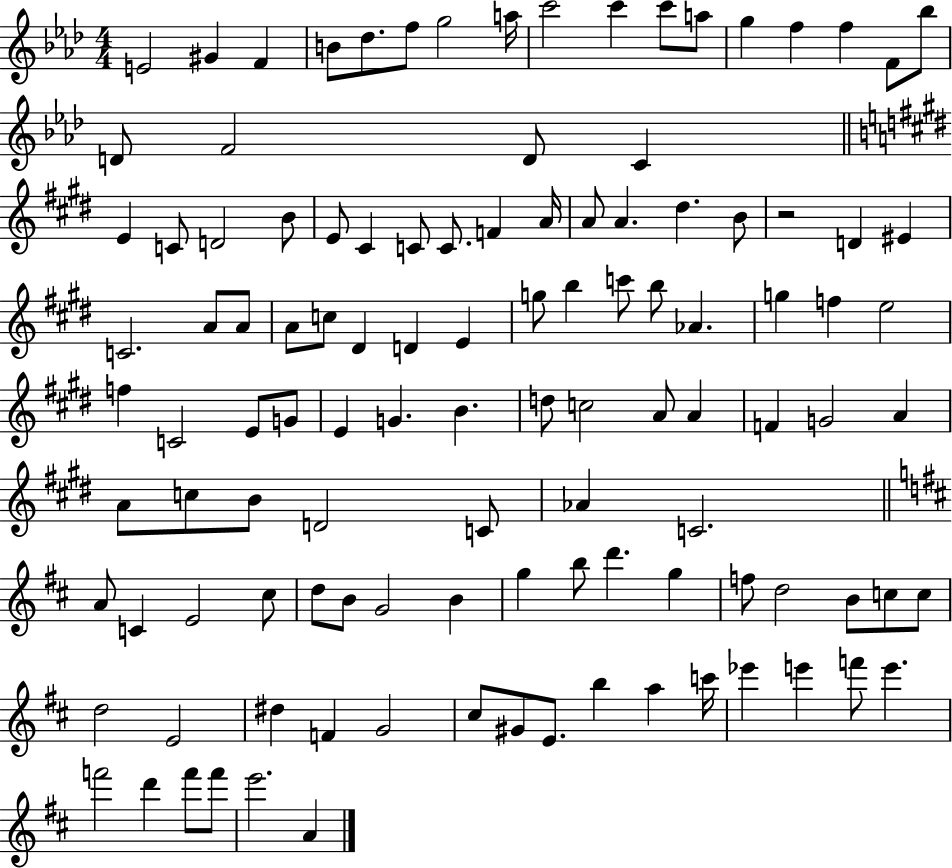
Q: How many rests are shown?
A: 1